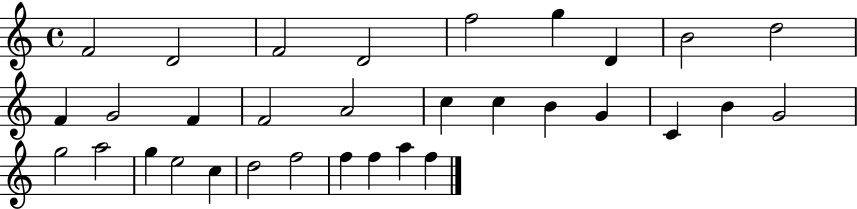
{
  \clef treble
  \time 4/4
  \defaultTimeSignature
  \key c \major
  f'2 d'2 | f'2 d'2 | f''2 g''4 d'4 | b'2 d''2 | \break f'4 g'2 f'4 | f'2 a'2 | c''4 c''4 b'4 g'4 | c'4 b'4 g'2 | \break g''2 a''2 | g''4 e''2 c''4 | d''2 f''2 | f''4 f''4 a''4 f''4 | \break \bar "|."
}